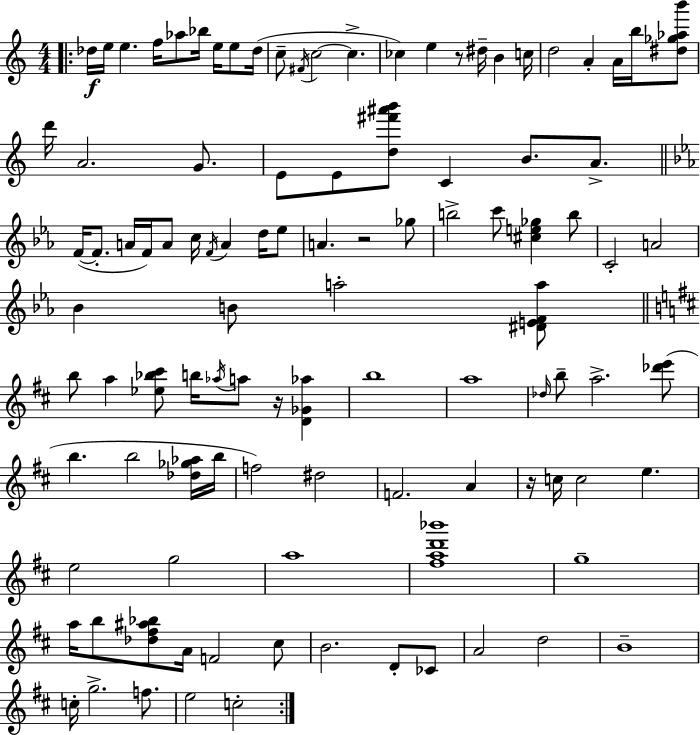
Db5/s E5/s E5/q. F5/s Ab5/e Bb5/s E5/s E5/e Db5/s C5/e {F#4/s} C5/h C5/q. Cb5/q E5/q R/e D#5/s B4/q C5/s D5/h A4/q A4/s B5/s [D#5,Gb5,Ab5,B6]/e D6/s A4/h. G4/e. E4/e E4/e [D5,F#6,A#6,B6]/e C4/q B4/e. A4/e. F4/s F4/e. A4/s F4/s A4/e C5/s {F4/s} A4/q D5/s Eb5/e A4/q. R/h Gb5/e B5/h C6/e [C#5,E5,Gb5]/q B5/e C4/h A4/h Bb4/q B4/e A5/h [D#4,E4,F4,A5]/e B5/e A5/q [Eb5,Bb5,C#6]/e B5/s {Ab5/s} A5/e R/s [D4,Gb4,Ab5]/q B5/w A5/w {Db5/s} B5/e A5/h. [Db6,E6]/e B5/q. B5/h [Db5,Gb5,Ab5]/s B5/s F5/h D#5/h F4/h. A4/q R/s C5/s C5/h E5/q. E5/h G5/h A5/w [F#5,A5,D6,Bb6]/w G5/w A5/s B5/e [Db5,F#5,A#5,Bb5]/e A4/s F4/h C#5/e B4/h. D4/e Cb4/e A4/h D5/h B4/w C5/s G5/h. F5/e. E5/h C5/h